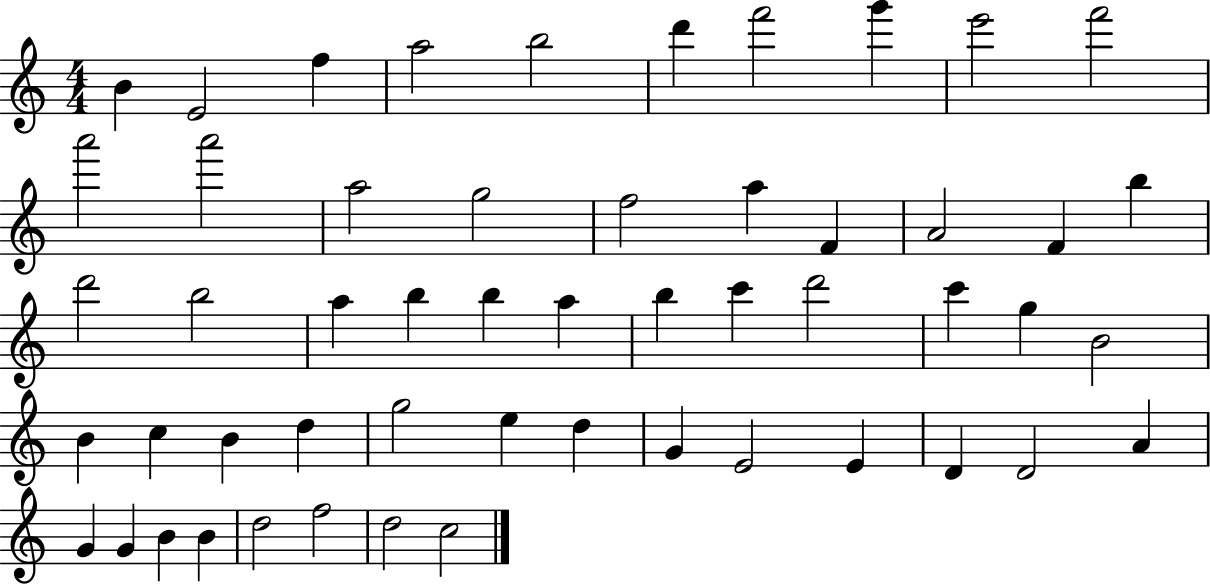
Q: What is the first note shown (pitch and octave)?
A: B4